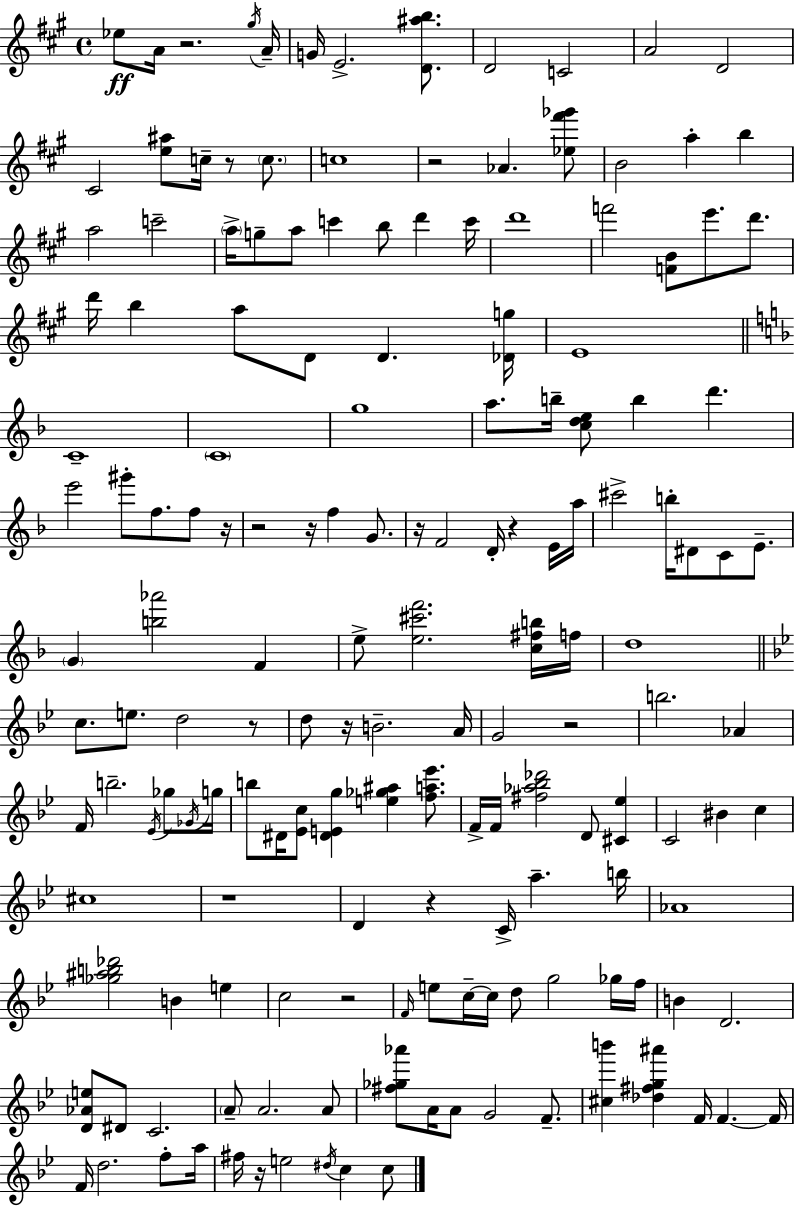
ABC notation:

X:1
T:
M:C
L:1/8
K:A
!ff!_e A/2 z6 {/g/2} !tenuto!A/2 | =G/2 !accent!E6 [D^ab]3/2 | D4 =C4 | A4 D4 |
C4 [e^a] !tenuto!=c/2 z =c3/2 | =c8 | z4 _A3 [_ef'_g'] | B4 .a2 b2 |
a4 !tenuto!=c'4 | !accent!a/2 !tenuto!=g a =c'2 b d'2 =c'/2 | d'8 | =f'4 [=FB] e'3/2 d'3/2 |
d'/2 b2 a D D3 [_D=g]/2 | E8 ||
K:F
!tenuto!C8 | C8 | g8 | a3/2 !tenuto!=b/2 [cde] =b2 d'3 |
e'4 .^g' f3/2 f z/2 | z4 z/2 f2 G3/2 | z/2 F4 .D/2 z2 E/2 a/2 | !accent!^c'4 .=b/2 ^D =C !tenuto!E3/2 |
G2 [=b_a']4 F2 | !accent!e [e^c'f']6 [=c^f=b]/2 =f/2 | d8 ||
K:Gm
c3/2 =e3/2 d4 z | d z/2 !tenuto!=B6 A/2 | G4 z4 | =b6 _A2 |
F/2 !tenuto!=b6 {/E/2} _g {/_G/2} =g/2 | =b ^D/2 [Ec] [^D=Eg]2 [=e_g^a]2 [f=a_e']3/2 | !accent!F/2 F/2 [^f_ab_d']4 =D [^Ce]2 | C4 ^B2 c2 |
^c8 | z8 | D2 z2 !accent!C/2 !tenuto!a3 =b/2 | _A8 |
[_g^a=b_d']4 =B2 =e2 | c4 z4 | {F/2} =e !tenuto!c/2- c/2 d g4 _g/2 f/2 | =B2 D6 |
[D_A=e] ^D C6 | !tenuto!A A6 A | [^f_g_a'] =A/2 =A =G4 !tenuto!=F3/2 | [^c=b']2 [_d^fg^a']2 =F/2 =F3- =F/2 |
F/2 d6 .f a/2 | ^f/2 z/2 =e4 {/^d/2} c2 c |]